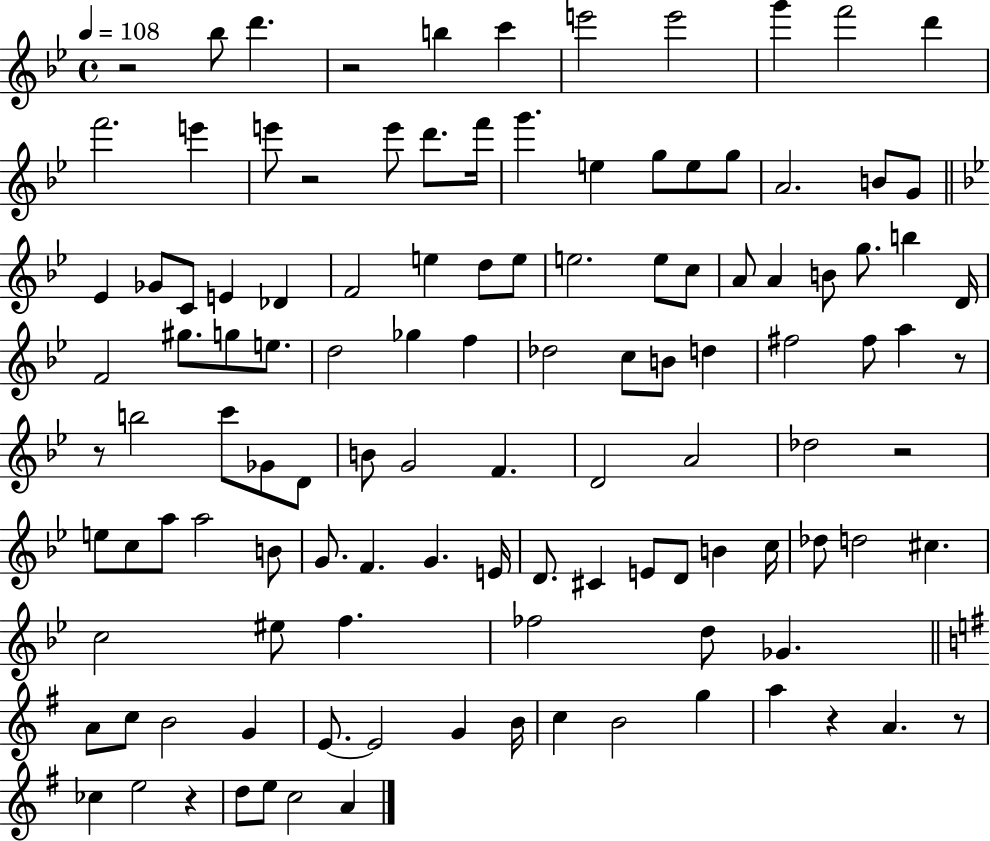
X:1
T:
M:C
L:1/8
Q:1/4=108
K:Bb
z4 b d'3 | z4 =b2 c'2 | =e'4 =e'4 | g'2 f'4 d'2 |
f'6 =e'2 | =e' z4 =e' d'3/2 f'/2 | g'3 =e2 g =e g | A6 =B G ||
K:Bb
E2 _G C =E2 _D2 | F4 =e2 d =e | =e6 =e c | A A2 =B g3/2 =b2 D/2 |
F4 ^g3/2 =g =e3/2 | d4 _g2 f2 | _d4 c =B =d2 | ^f4 ^f a2 z |
z =b4 c' _G D | =B G4 F3 | D4 A4 | _d4 z4 |
=e c a a4 =B | G3/2 F3 G3 =E/2 | D3/2 ^C2 =E D =B2 =c/2 | _d =d4 ^c3 |
c4 ^e f3 | _f4 d _G3 ||
K:G
A c B4 G2 | E3/2- E4 G2 B/2 | c2 B4 g2 | a2 z2 A3 z |
_c2 e4 z2 | d e c4 A2 |]